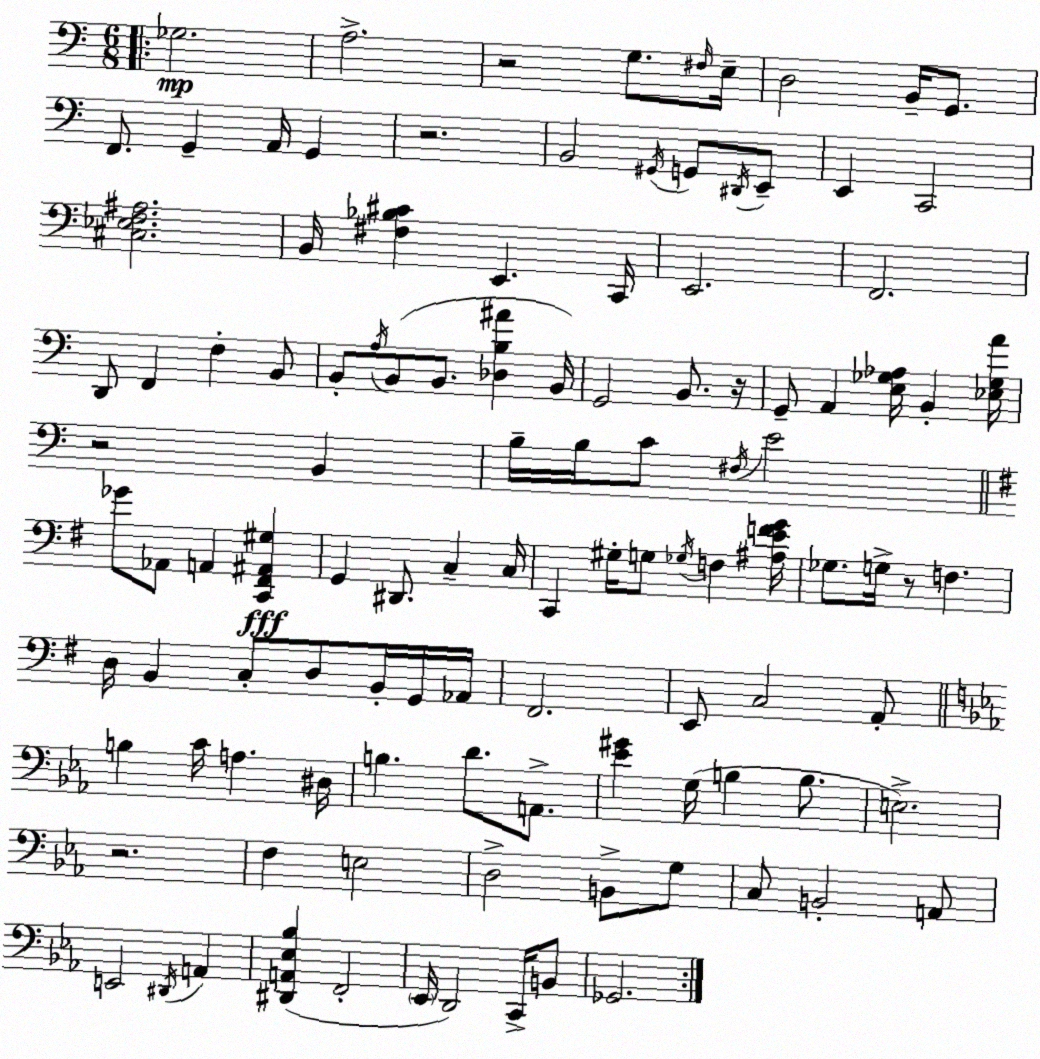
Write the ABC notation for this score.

X:1
T:
M:6/8
L:1/8
K:Am clef=bass
|: !mp!_G,6 | !accent!A,6 | z4 G,3/2 {^F,/2} !tenuto!E,/2 | D,4 !tenuto!B,,/2 G,,3/2 |
F,,3/2 !tenuto!G,,2 A,,/2 G,,2 | z6 | B,,4 {/^G,,/2} =G,, {/^D,,/2} !tenuto!E,, | E,,2 C,,4 |
[^C,_E,F,^A,]6 | B,,/2 [^F,_B,^C]2 E,,3 =C,,/2 | E,,6 | F,,6 |
D,, F,,2 .F,2 B,, | .B,, {/A,/2} (B,, B,,3/2 [_D,B,^A]2 B,,/2) | G,,4 B,,3/2 z/2 | !tenuto!G,, A,,2 [E,_G,_A,]/2 .B,,2 [_E,_G,=A]/2 |
z4 B,,2 | !tenuto!B,/2 B,/2 C {/^F,/2} E4 ||
K:Em clef=bass
_G _A,, =A,,2 !fff![C,,F,,^A,,^G,]2 | G,,2 ^D,,3/2 !tenuto!C,2 C,/2 | C,,2 .^G,/2 =G, {/_G,/2} =F,2 [^A,E=F=G]/2 | _G,3/2 !accent!=G,/2 z =F,3 |
D,/2 B,,2 .C, D, .B,,/2 G,,/2 _A,,/2 | F,,6 | E,, C,4 .A,, ||
K:Eb clef=bass
=B,2 C/2 =A,3 ^D,/2 | =B,3 D3/2 !accent!=A,,3/2 | [E^G]2 (=G,/2 =B,2 =B,3/2 | !accent!=E,6) |
z6 | F,2 =E,4 | !accent!D,4 !accent!=B,, G, | C, .=B,,4 =A,, |
=E,,4 {/^D,,/2} =A,,2 | ([^D,,=A,,E,B,]2 .F,,4 | E,,/2 D,,4) !accent!C,,/2 =B,, | _G,,6 :|